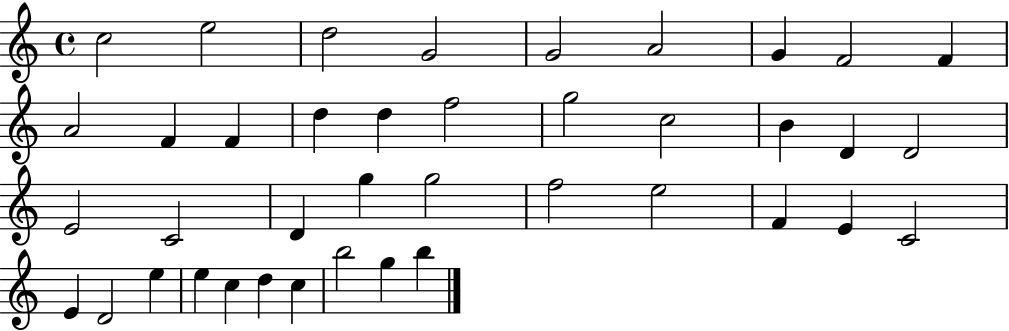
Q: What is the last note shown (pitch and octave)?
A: B5